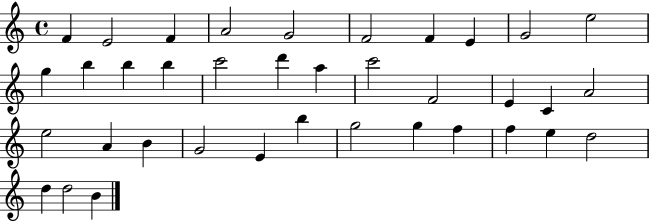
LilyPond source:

{
  \clef treble
  \time 4/4
  \defaultTimeSignature
  \key c \major
  f'4 e'2 f'4 | a'2 g'2 | f'2 f'4 e'4 | g'2 e''2 | \break g''4 b''4 b''4 b''4 | c'''2 d'''4 a''4 | c'''2 f'2 | e'4 c'4 a'2 | \break e''2 a'4 b'4 | g'2 e'4 b''4 | g''2 g''4 f''4 | f''4 e''4 d''2 | \break d''4 d''2 b'4 | \bar "|."
}